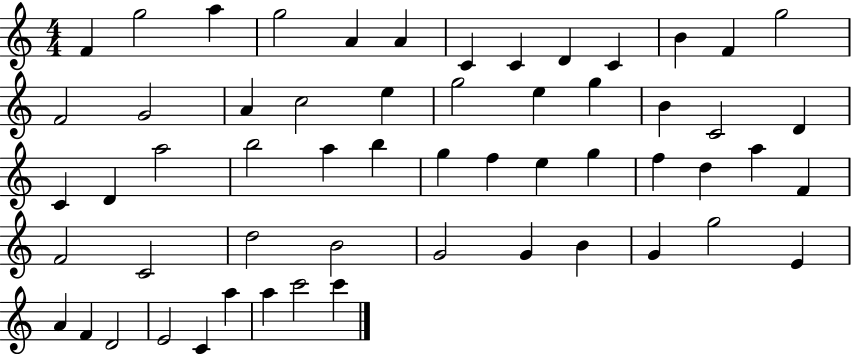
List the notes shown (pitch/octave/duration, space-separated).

F4/q G5/h A5/q G5/h A4/q A4/q C4/q C4/q D4/q C4/q B4/q F4/q G5/h F4/h G4/h A4/q C5/h E5/q G5/h E5/q G5/q B4/q C4/h D4/q C4/q D4/q A5/h B5/h A5/q B5/q G5/q F5/q E5/q G5/q F5/q D5/q A5/q F4/q F4/h C4/h D5/h B4/h G4/h G4/q B4/q G4/q G5/h E4/q A4/q F4/q D4/h E4/h C4/q A5/q A5/q C6/h C6/q